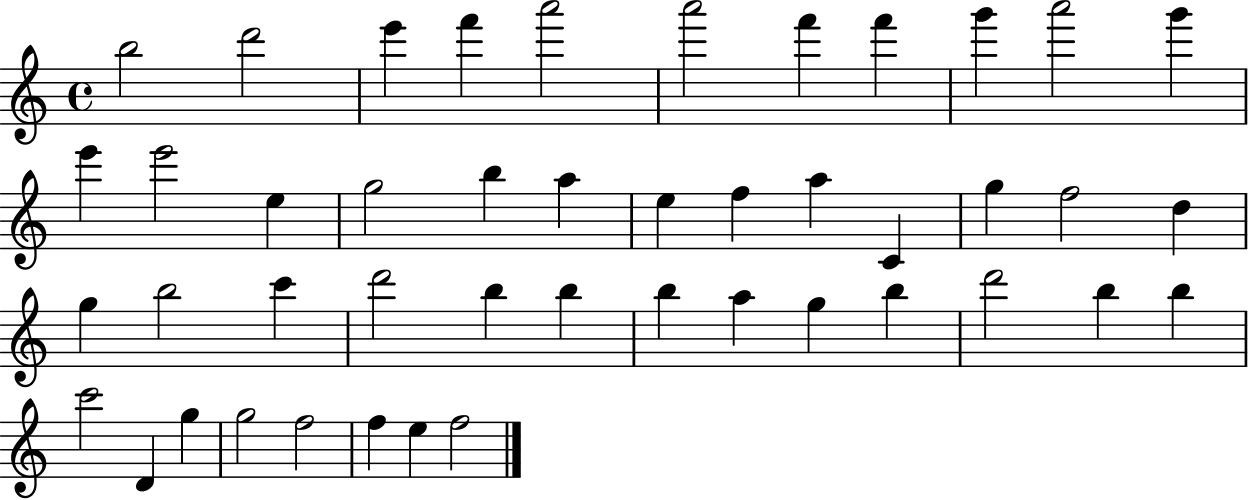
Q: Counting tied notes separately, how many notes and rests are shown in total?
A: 45